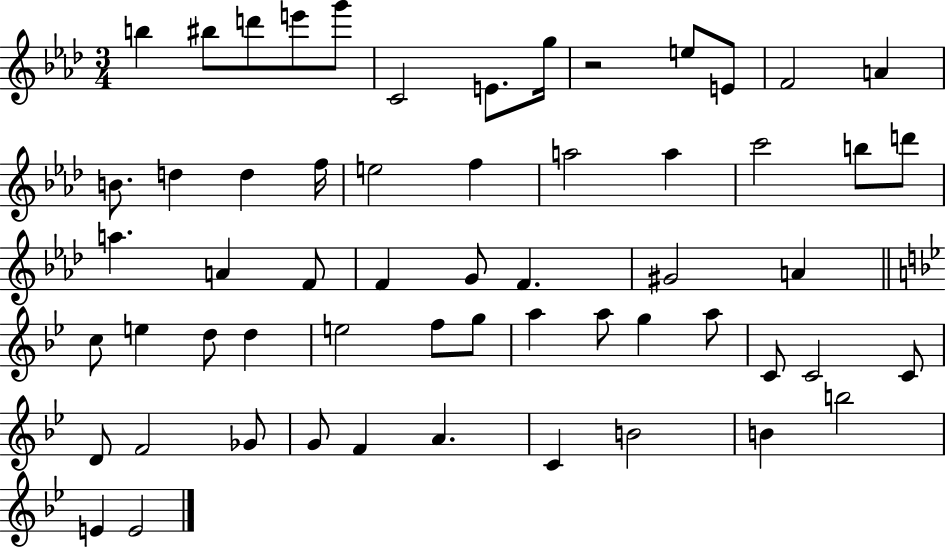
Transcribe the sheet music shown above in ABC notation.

X:1
T:
M:3/4
L:1/8
K:Ab
=b2 ^b =d' =e' g' | C4 =E3/2 g/2 | z4 =e =E | F4 =A2 |
=B3/2 =d2 =d2 f/2 | =e4 f2 | =a4 =a2 | c'4 =b =d' |
=a3 =A2 F | F2 G F3 | ^G4 =A2 ||
K:Bb
c =e2 d d2 | =e4 f g | a2 a g2 a | C C4 C |
D F4 _G | G F2 A3 | C2 =B4 | =B2 =b4 |
=E2 =E4 |]